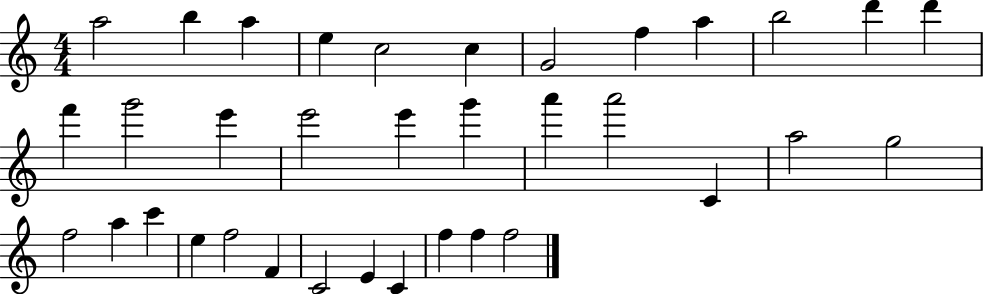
A5/h B5/q A5/q E5/q C5/h C5/q G4/h F5/q A5/q B5/h D6/q D6/q F6/q G6/h E6/q E6/h E6/q G6/q A6/q A6/h C4/q A5/h G5/h F5/h A5/q C6/q E5/q F5/h F4/q C4/h E4/q C4/q F5/q F5/q F5/h